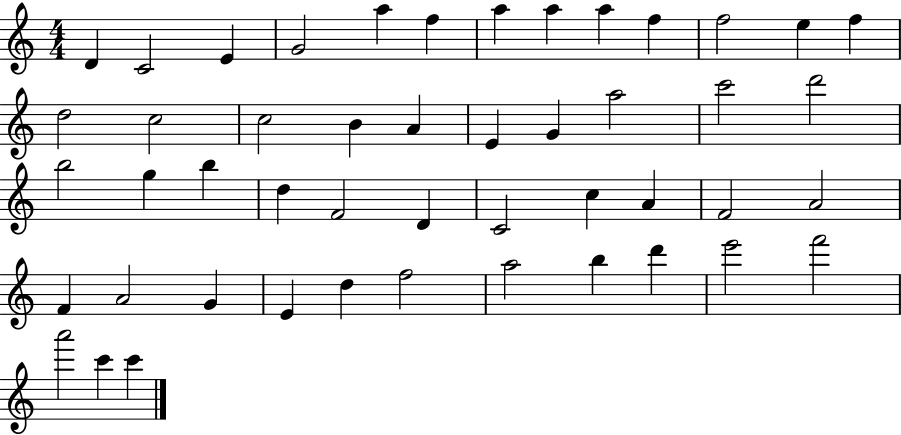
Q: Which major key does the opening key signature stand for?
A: C major